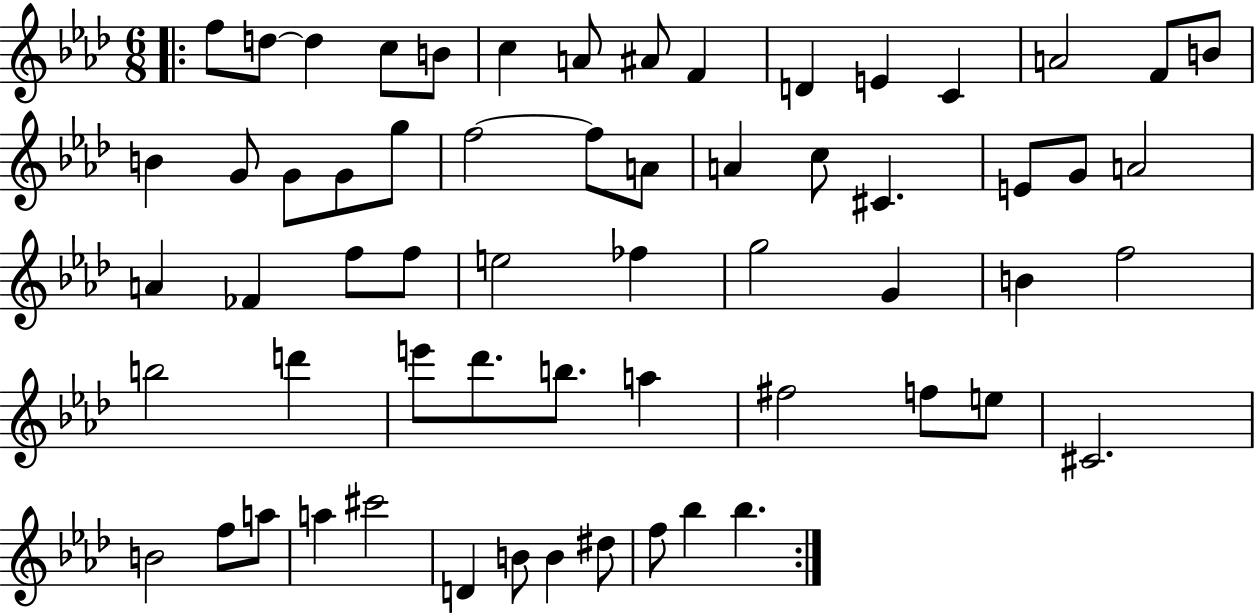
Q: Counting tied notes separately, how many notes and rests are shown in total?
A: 61